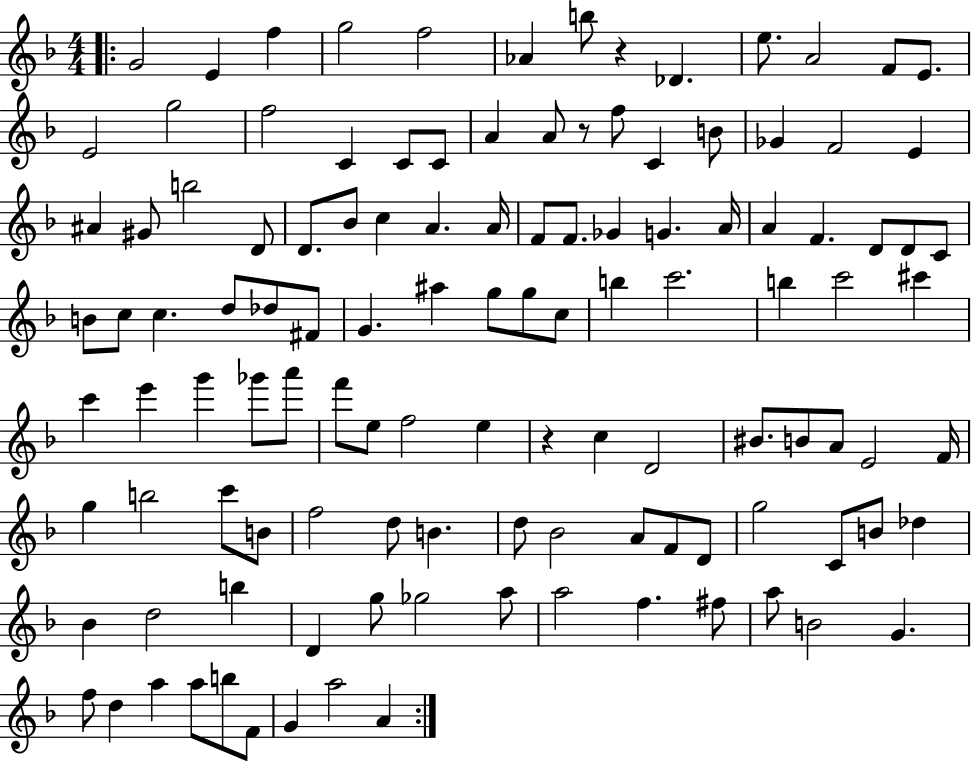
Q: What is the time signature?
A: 4/4